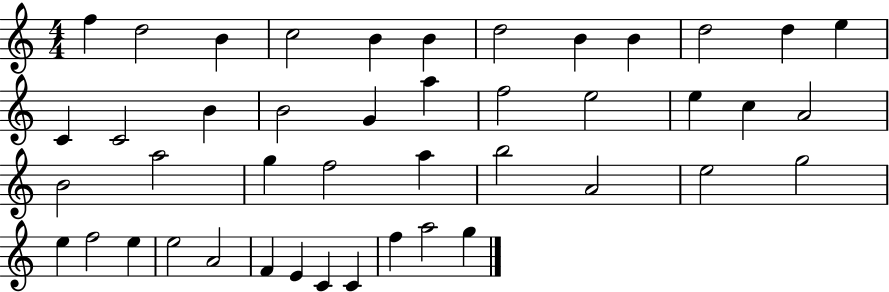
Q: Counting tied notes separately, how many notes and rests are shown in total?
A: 44